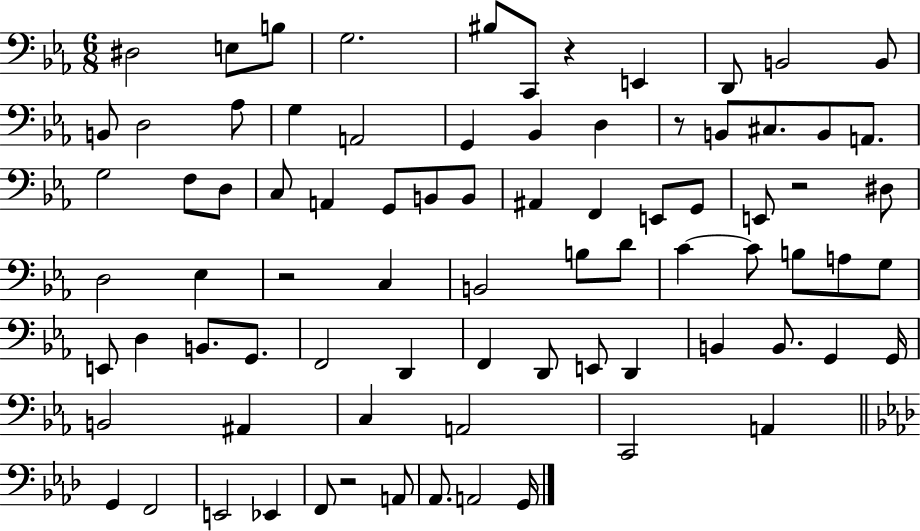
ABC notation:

X:1
T:
M:6/8
L:1/8
K:Eb clef=bass
^D,4 =E, =B, | G,6 | ^B, C,, z2 =E,,2 | D,, =B,,4 =B,, |
=B,, D,4 A, | G,2 =A,,4 | G,,2 B,,2 D,2 | z =B,, ^C,3/2 =B,, =A,,3/2 |
G,4 F, D, | C, =A,,2 G,, =B,, =B,, | ^A,,2 F,,2 =E,, G,, | =E,, z4 ^D, |
D,4 E,2 | z4 C,2 | =B,,4 =B, D | C2- C =B, =A, G, |
=E,, D,2 =B,,3/2 G,,3/2 | F,,4 D,,2 | F,,2 D,, =E,, D,,2 | =B,,2 =B,,3/2 G,,2 G,,/2 |
=B,,4 ^A,,2 | C,2 =A,,4 | C,,4 =A,,2 ||
K:Fm clef=bass
G,,2 F,,4 | =E,,4 _E,,2 | F,, z4 =A,, | A,,3/2 =A,,4 G,,/2 |]